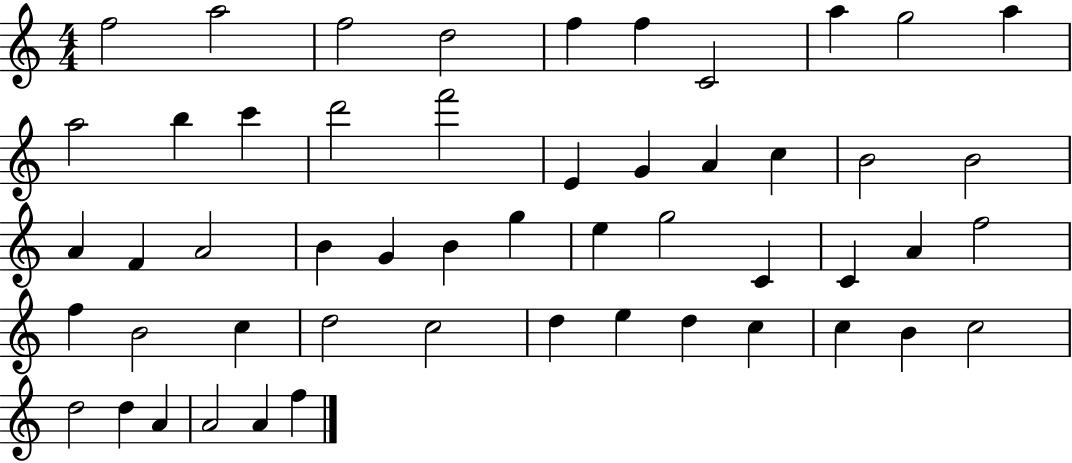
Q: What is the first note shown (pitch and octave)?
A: F5